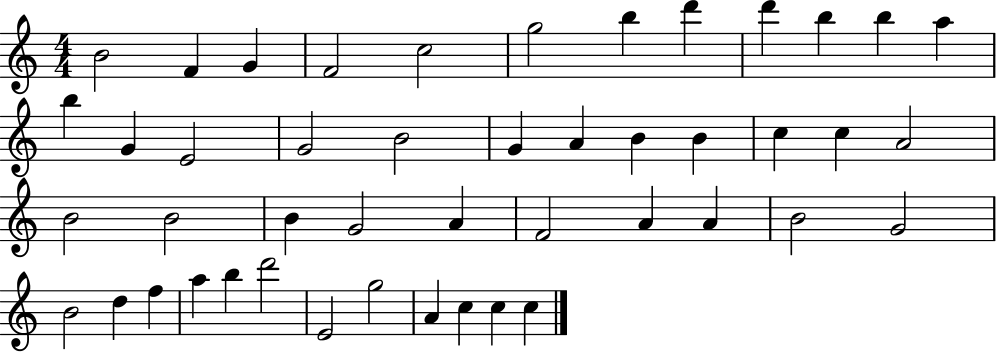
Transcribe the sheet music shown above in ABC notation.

X:1
T:
M:4/4
L:1/8
K:C
B4 F2 G2 | F4 c4 | g4 b2 d'2 | d'2 b2 b2 a2 |
b2 G2 E4 | G4 B4 | G2 A2 B2 B2 | c2 c2 A4 |
B4 B4 | B2 G4 A2 | F4 A2 A2 | B4 G4 |
B4 d2 f2 | a2 b2 d'4 | E4 g4 | A2 c2 c2 c2 |]